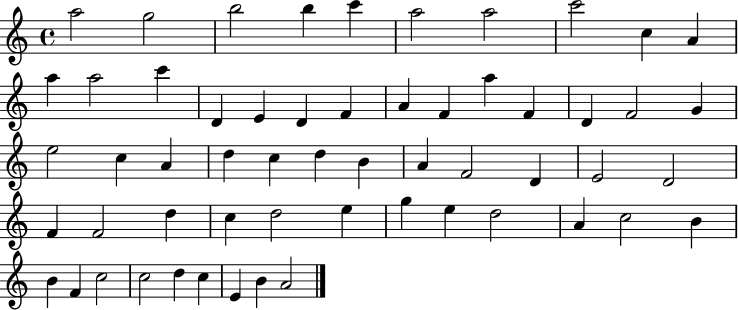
{
  \clef treble
  \time 4/4
  \defaultTimeSignature
  \key c \major
  a''2 g''2 | b''2 b''4 c'''4 | a''2 a''2 | c'''2 c''4 a'4 | \break a''4 a''2 c'''4 | d'4 e'4 d'4 f'4 | a'4 f'4 a''4 f'4 | d'4 f'2 g'4 | \break e''2 c''4 a'4 | d''4 c''4 d''4 b'4 | a'4 f'2 d'4 | e'2 d'2 | \break f'4 f'2 d''4 | c''4 d''2 e''4 | g''4 e''4 d''2 | a'4 c''2 b'4 | \break b'4 f'4 c''2 | c''2 d''4 c''4 | e'4 b'4 a'2 | \bar "|."
}